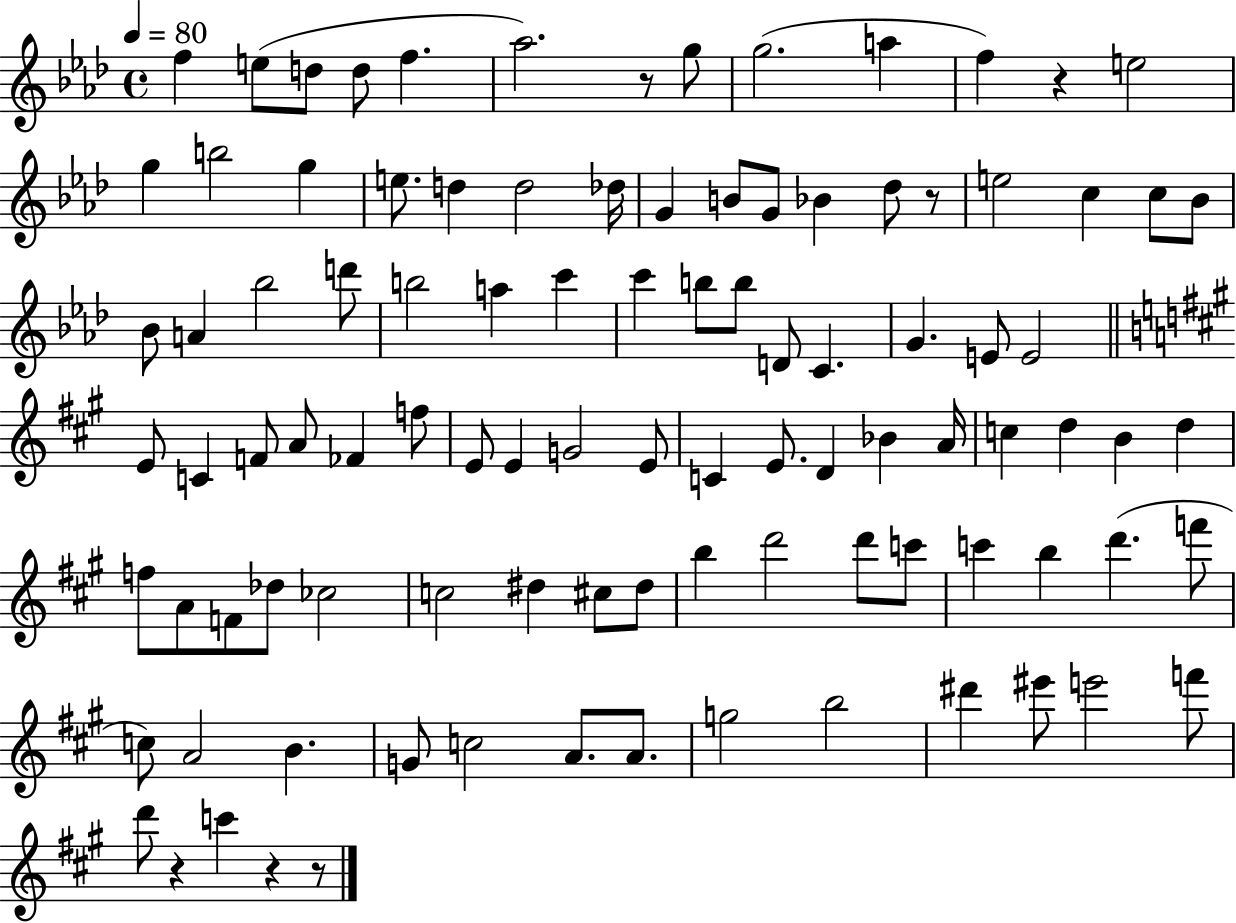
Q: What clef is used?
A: treble